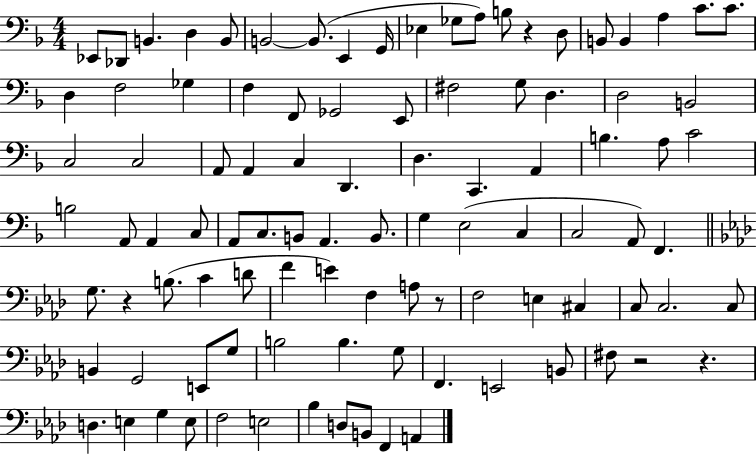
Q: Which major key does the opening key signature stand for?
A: F major